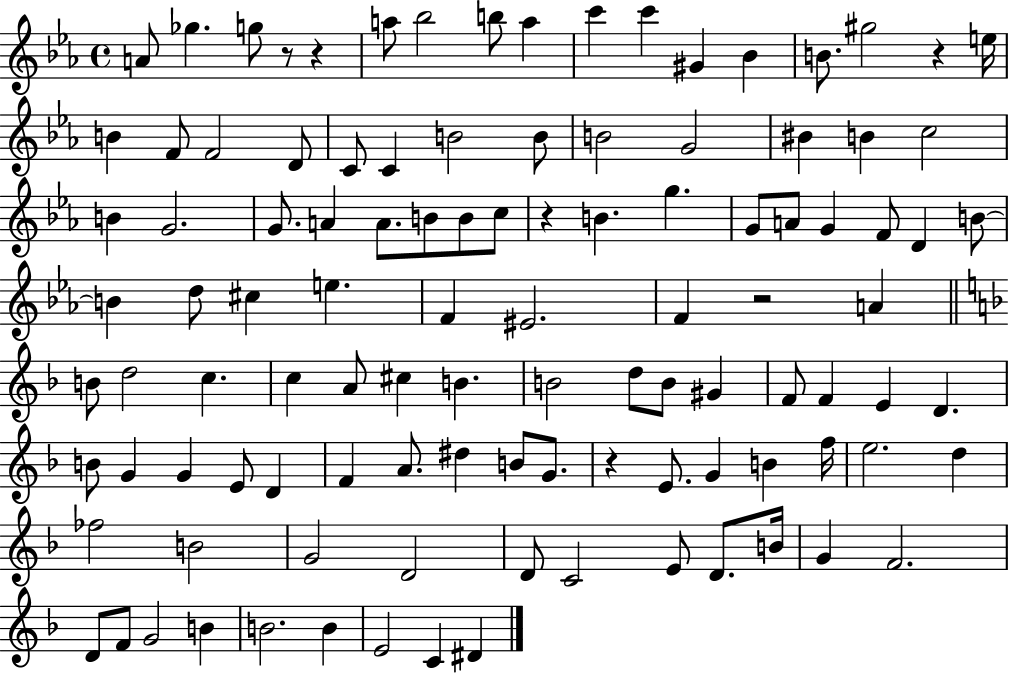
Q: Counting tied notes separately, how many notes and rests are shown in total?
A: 108